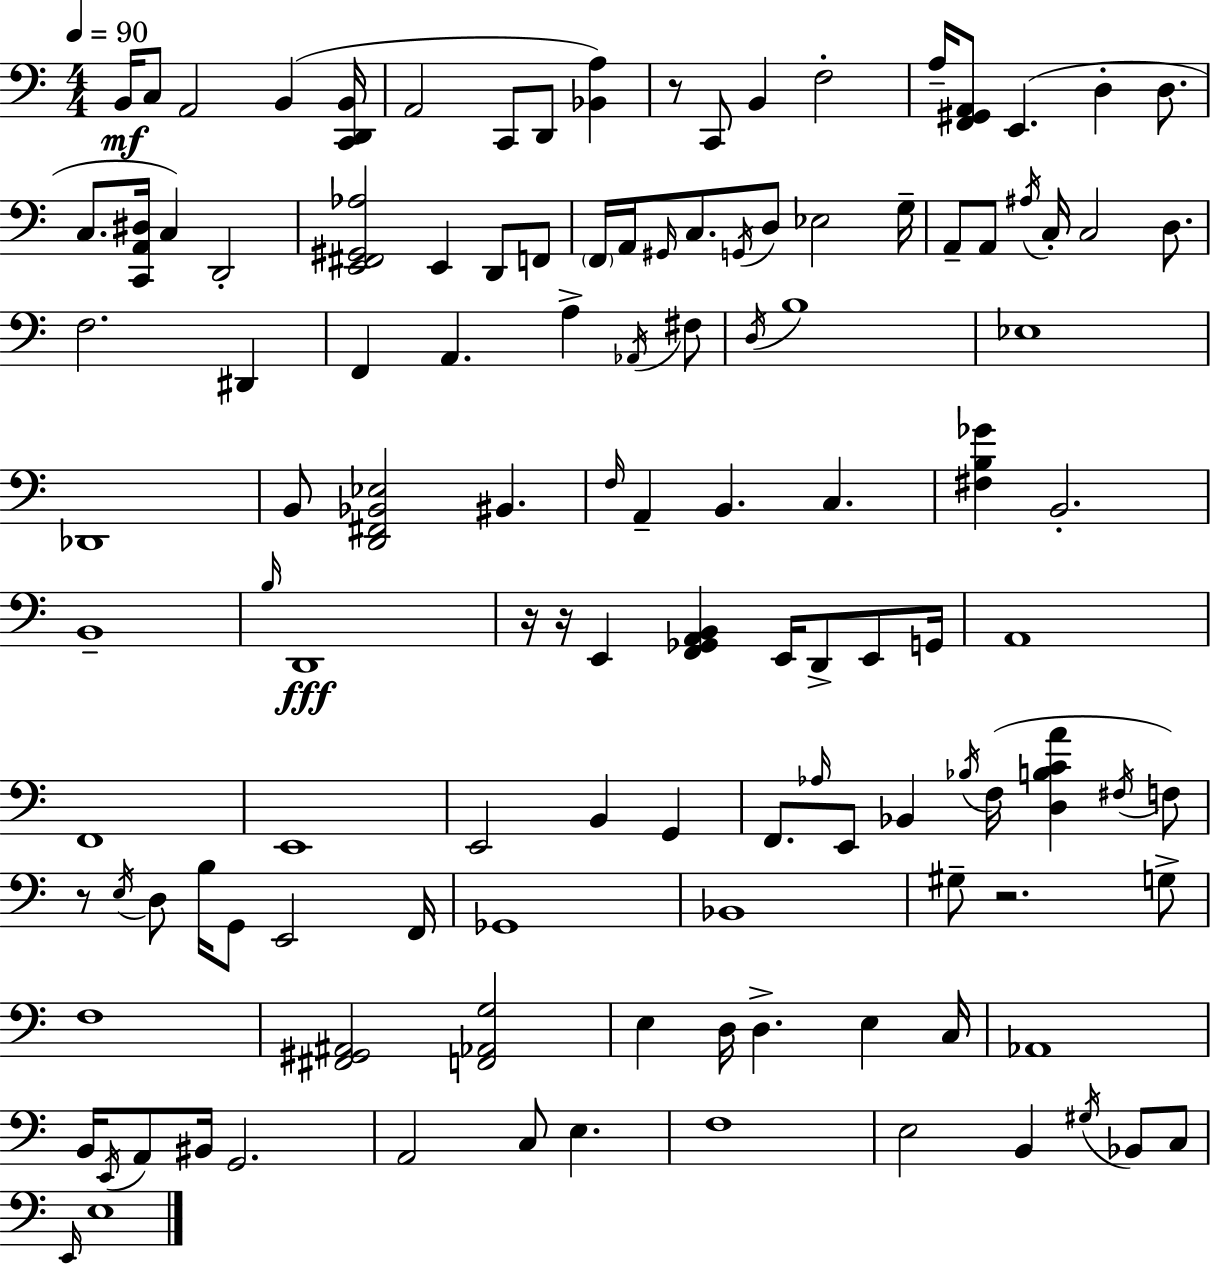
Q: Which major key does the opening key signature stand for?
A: C major